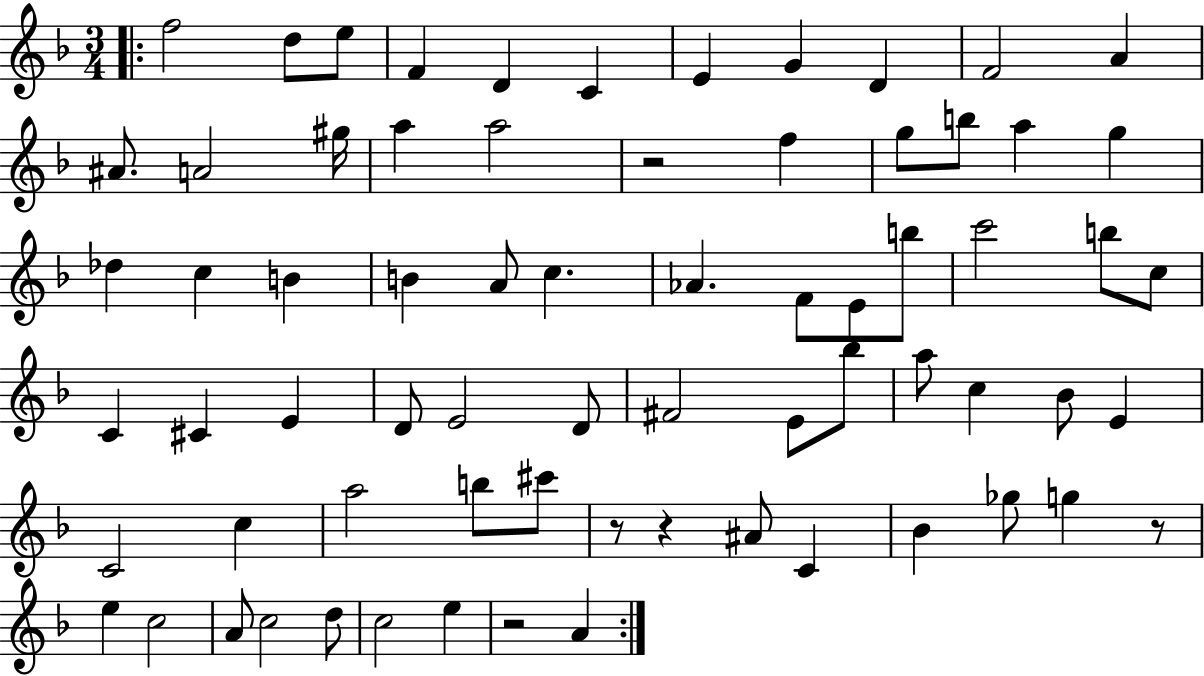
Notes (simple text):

F5/h D5/e E5/e F4/q D4/q C4/q E4/q G4/q D4/q F4/h A4/q A#4/e. A4/h G#5/s A5/q A5/h R/h F5/q G5/e B5/e A5/q G5/q Db5/q C5/q B4/q B4/q A4/e C5/q. Ab4/q. F4/e E4/e B5/e C6/h B5/e C5/e C4/q C#4/q E4/q D4/e E4/h D4/e F#4/h E4/e Bb5/e A5/e C5/q Bb4/e E4/q C4/h C5/q A5/h B5/e C#6/e R/e R/q A#4/e C4/q Bb4/q Gb5/e G5/q R/e E5/q C5/h A4/e C5/h D5/e C5/h E5/q R/h A4/q